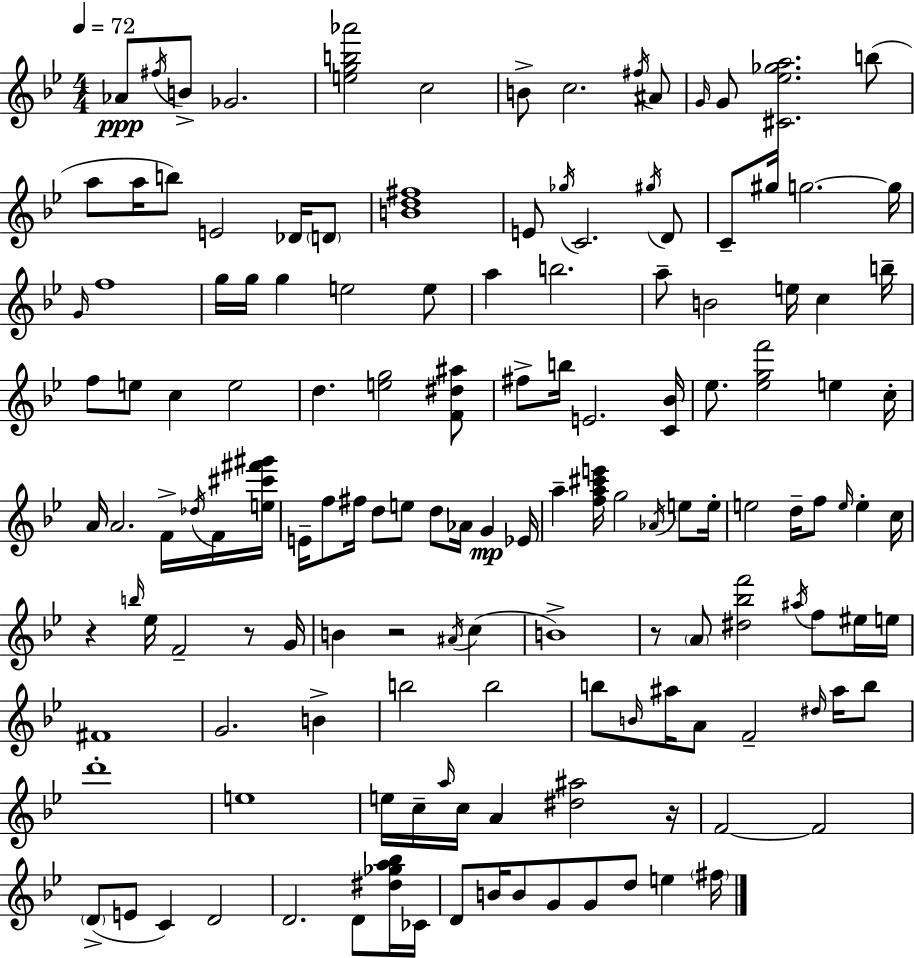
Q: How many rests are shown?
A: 5